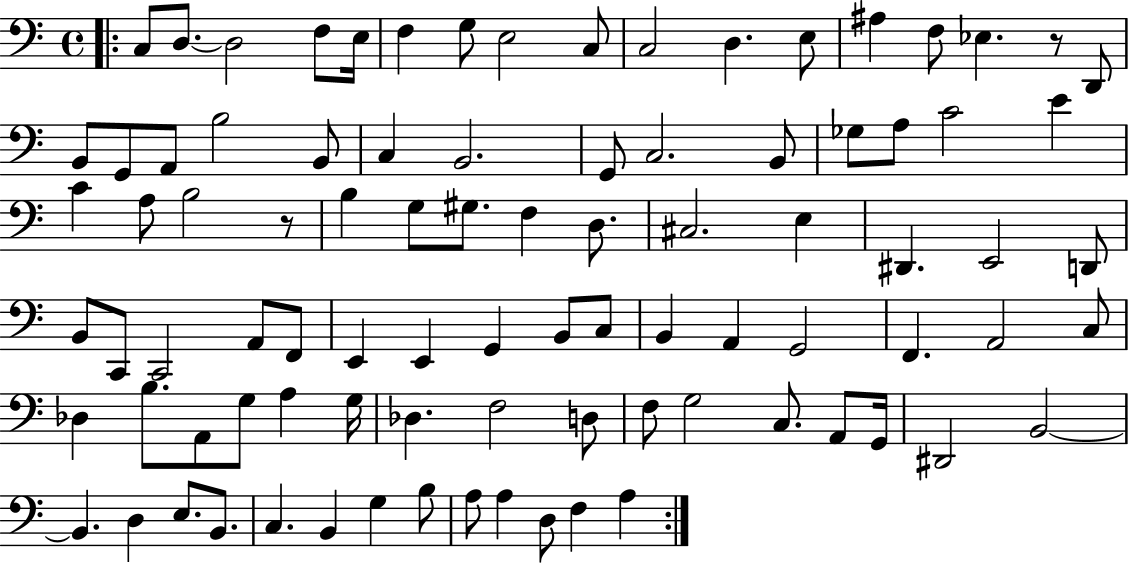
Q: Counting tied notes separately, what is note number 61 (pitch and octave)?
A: B3